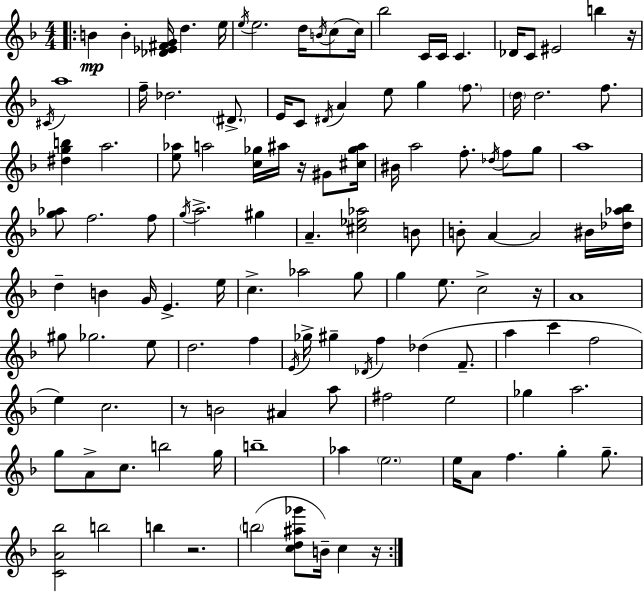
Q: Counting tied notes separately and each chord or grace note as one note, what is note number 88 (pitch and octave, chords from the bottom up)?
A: A5